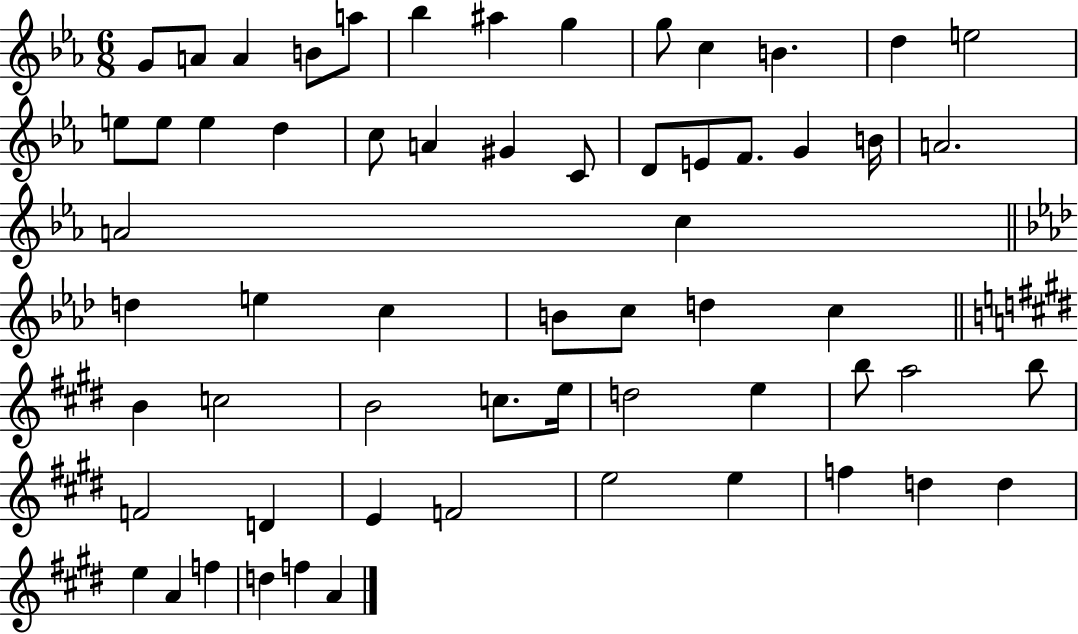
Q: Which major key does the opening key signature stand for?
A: Eb major